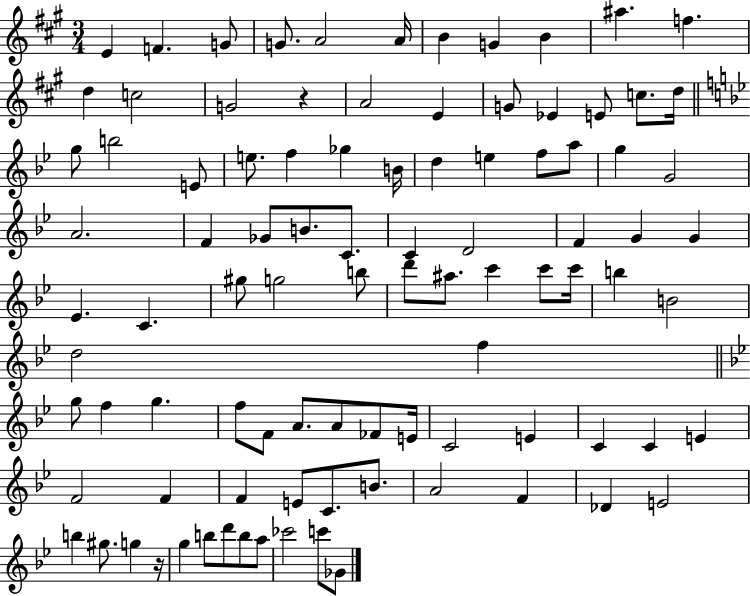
E4/q F4/q. G4/e G4/e. A4/h A4/s B4/q G4/q B4/q A#5/q. F5/q. D5/q C5/h G4/h R/q A4/h E4/q G4/e Eb4/q E4/e C5/e. D5/s G5/e B5/h E4/e E5/e. F5/q Gb5/q B4/s D5/q E5/q F5/e A5/e G5/q G4/h A4/h. F4/q Gb4/e B4/e. C4/e. C4/q D4/h F4/q G4/q G4/q Eb4/q. C4/q. G#5/e G5/h B5/e D6/e A#5/e. C6/q C6/e C6/s B5/q B4/h D5/h F5/q G5/e F5/q G5/q. F5/e F4/e A4/e. A4/e Fb4/e E4/s C4/h E4/q C4/q C4/q E4/q F4/h F4/q F4/q E4/e C4/e. B4/e. A4/h F4/q Db4/q E4/h B5/q G#5/e. G5/q R/s G5/q B5/e D6/e B5/e A5/e Cb6/h C6/e Gb4/e